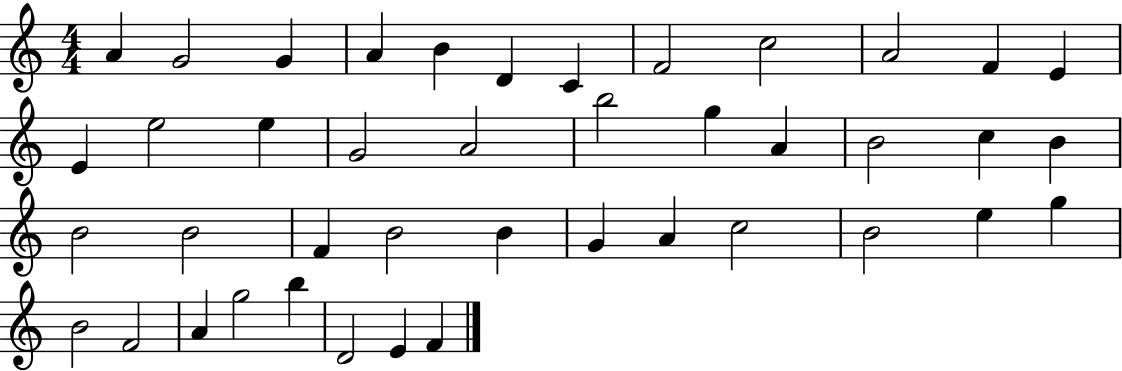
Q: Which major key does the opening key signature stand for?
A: C major